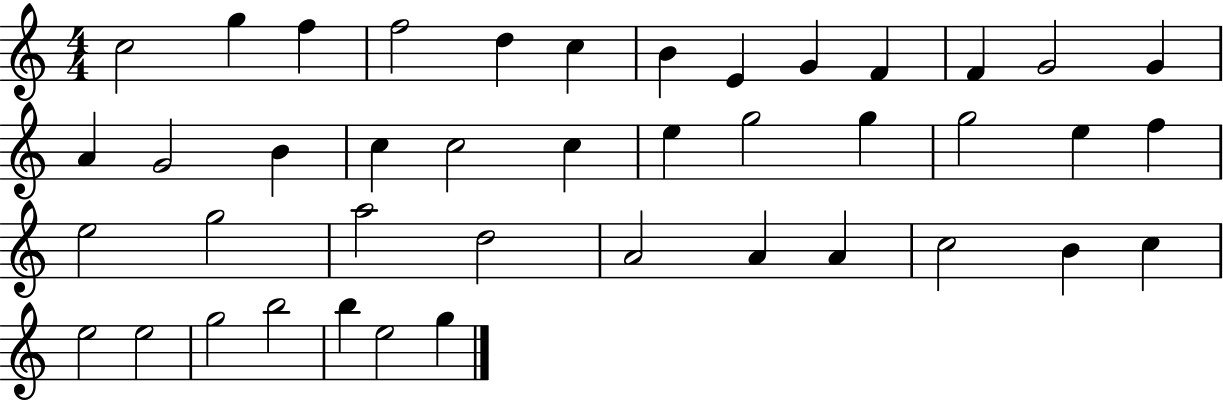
{
  \clef treble
  \numericTimeSignature
  \time 4/4
  \key c \major
  c''2 g''4 f''4 | f''2 d''4 c''4 | b'4 e'4 g'4 f'4 | f'4 g'2 g'4 | \break a'4 g'2 b'4 | c''4 c''2 c''4 | e''4 g''2 g''4 | g''2 e''4 f''4 | \break e''2 g''2 | a''2 d''2 | a'2 a'4 a'4 | c''2 b'4 c''4 | \break e''2 e''2 | g''2 b''2 | b''4 e''2 g''4 | \bar "|."
}